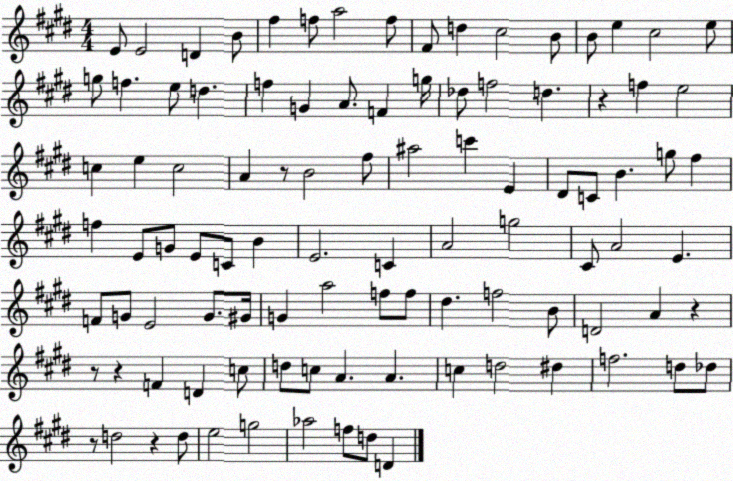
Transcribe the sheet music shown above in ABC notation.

X:1
T:
M:4/4
L:1/8
K:E
E E4 =D2 B | f2 =f a4 =f | F =d2 c4 B | B e2 c4 e |
=g =f3 e =d3 | =f2 =G2 A3/2 =F2 =g/2 | _d =f4 =d3 | z2 =f2 e4 |
=c2 e2 =c4 | A2 z B4 f | ^a4 =c'2 E2 | D =C B3 =g f2 |
=f2 E =G E =C B2 | E6 =C2 | A4 =g4 | C A4 E3 |
=F =G E4 =G3/2 ^G/2 | =G2 a4 =f =f | d3 =f4 B | =D4 A2 z2 |
z z2 =F2 =D2 =c | =d =c A3 A3 | =c2 =d4 ^d2 | =f6 =d _d |
z =d4 z2 =d | e4 =g4 | _a4 =f =d =D2 |]